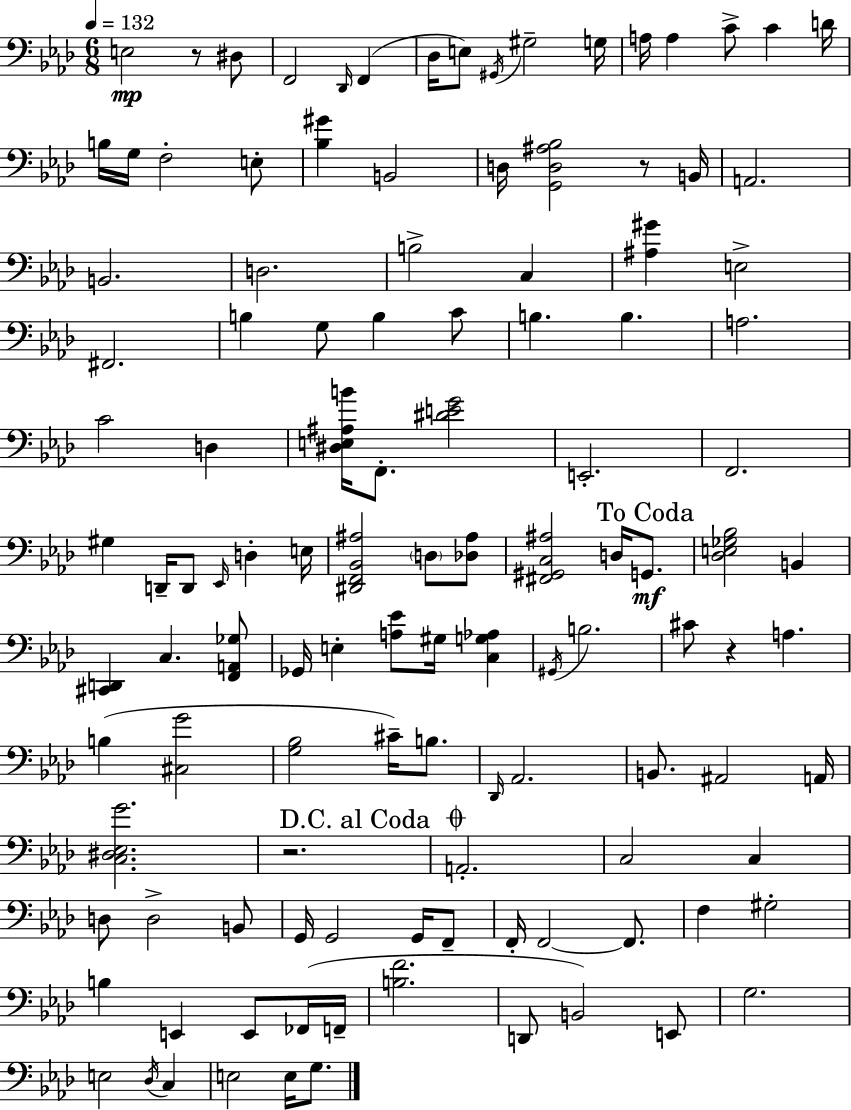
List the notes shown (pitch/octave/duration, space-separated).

E3/h R/e D#3/e F2/h {Db2/s} F2/q Db3/s E3/e {G#2/s} G#3/h G3/s A3/s A3/q C4/e C4/q D4/s B3/s G3/s F3/h E3/e [Bb3,G#4]/q B2/h D3/s [G2,D3,A#3,Bb3]/h R/e B2/s A2/h. B2/h. D3/h. B3/h C3/q [A#3,G#4]/q E3/h F#2/h. B3/q G3/e B3/q C4/e B3/q. B3/q. A3/h. C4/h D3/q [D#3,E3,A#3,B4]/s F2/e. [D#4,E4,G4]/h E2/h. F2/h. G#3/q D2/s D2/e {Eb2/s} D3/q E3/s [D#2,F2,Bb2,A#3]/h D3/e [Db3,A#3]/e [F#2,G#2,C3,A#3]/h D3/s G2/e. [Db3,E3,Gb3,Bb3]/h B2/q [C#2,D2]/q C3/q. [F2,A2,Gb3]/e Gb2/s E3/q [A3,Eb4]/e G#3/s [C3,G3,Ab3]/q {G#2/s} B3/h. C#4/e R/q A3/q. B3/q [C#3,G4]/h [G3,Bb3]/h C#4/s B3/e. {Db2/s} Ab2/h. B2/e. A#2/h A2/s [C3,D#3,Eb3,G4]/h. R/h. A2/h. C3/h C3/q D3/e D3/h B2/e G2/s G2/h G2/s F2/e F2/s F2/h F2/e. F3/q G#3/h B3/q E2/q E2/e Fb2/s F2/s [B3,F4]/h. D2/e B2/h E2/e G3/h. E3/h {Db3/s} C3/q E3/h E3/s G3/e.